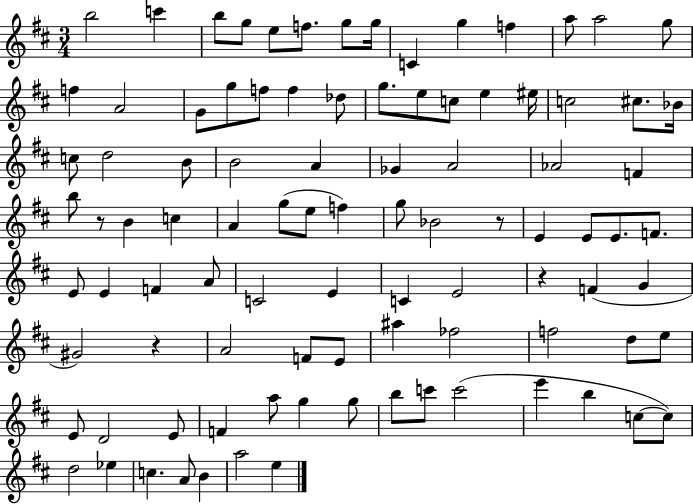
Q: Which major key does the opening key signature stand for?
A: D major